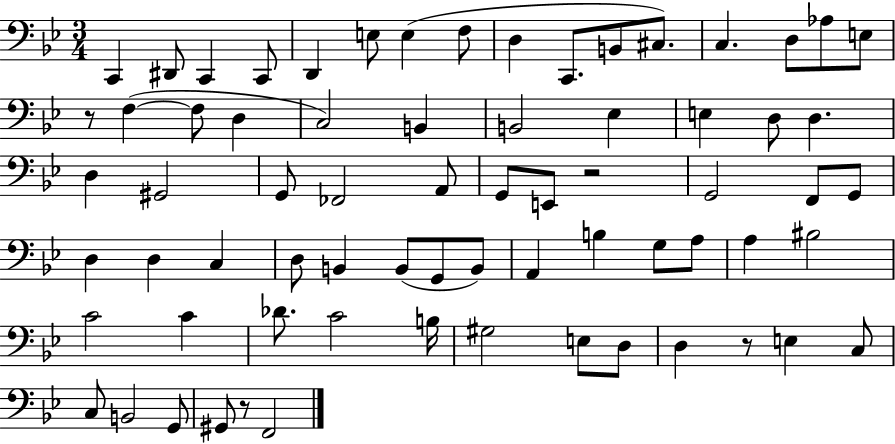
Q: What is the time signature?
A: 3/4